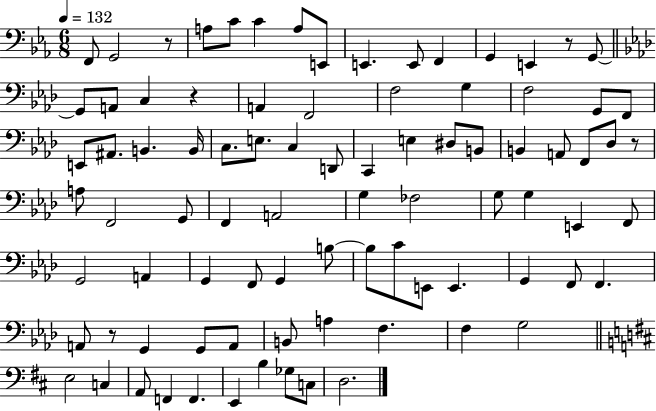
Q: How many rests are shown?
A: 5